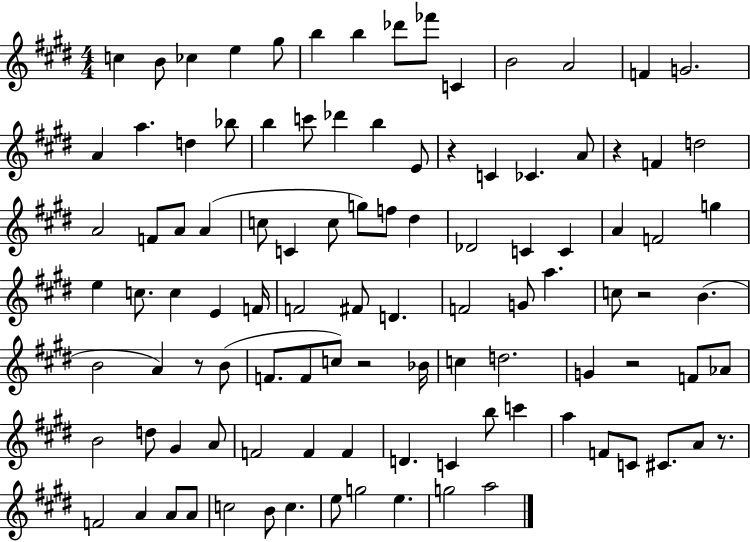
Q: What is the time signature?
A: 4/4